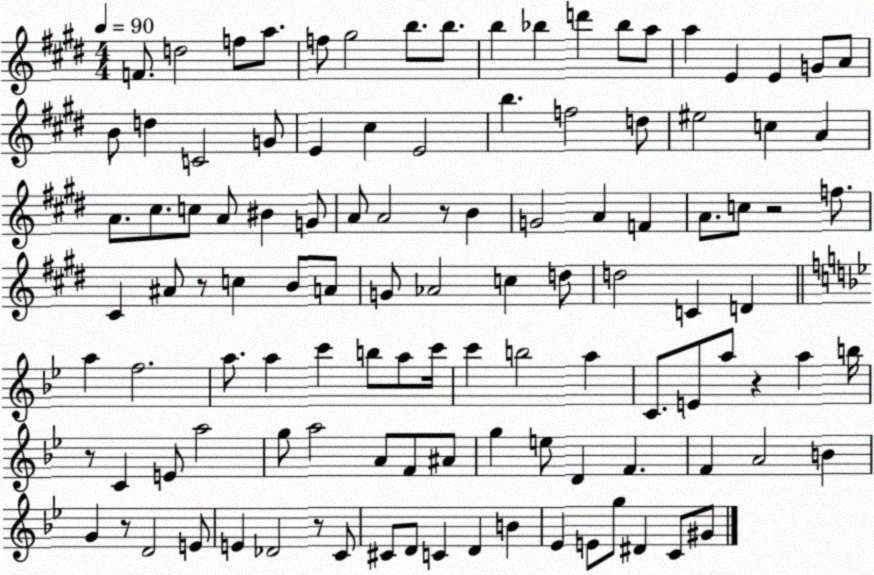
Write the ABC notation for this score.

X:1
T:
M:4/4
L:1/8
Q:1/4=90
K:E
=F3/2 =d4 =f a3/2 | =f g4 b3/2 b3/2 | b2 _b2 =d'2 _b a | a2 E2 E2 =G A |
B =d2 =C4 =G | E2 c2 E4 | b3 =f4 =d | ^e4 =c2 A2 |
A3/2 c3/2 =c A ^B2 =G | A A4 z B2 | =G4 A2 =F2 | A3/2 =c z4 =f3/2 |
C2 ^A z =c2 B =A | =G _A4 =c2 =d | =d4 =C2 =D2 ||
K:Bb
a2 f6 | a3/2 a2 c'2 =b a c'/2 | c'2 =b4 a2 | C3/2 =E a z2 a2 =b/2 |
z C2 =E a4 | g a4 A F ^A | g2 =e D2 F3 | F2 A4 =B2 |
G2 z D4 =E | =E2 _D4 z C | ^C D =C2 D2 =B2 | E2 =E g ^D2 C ^G |]